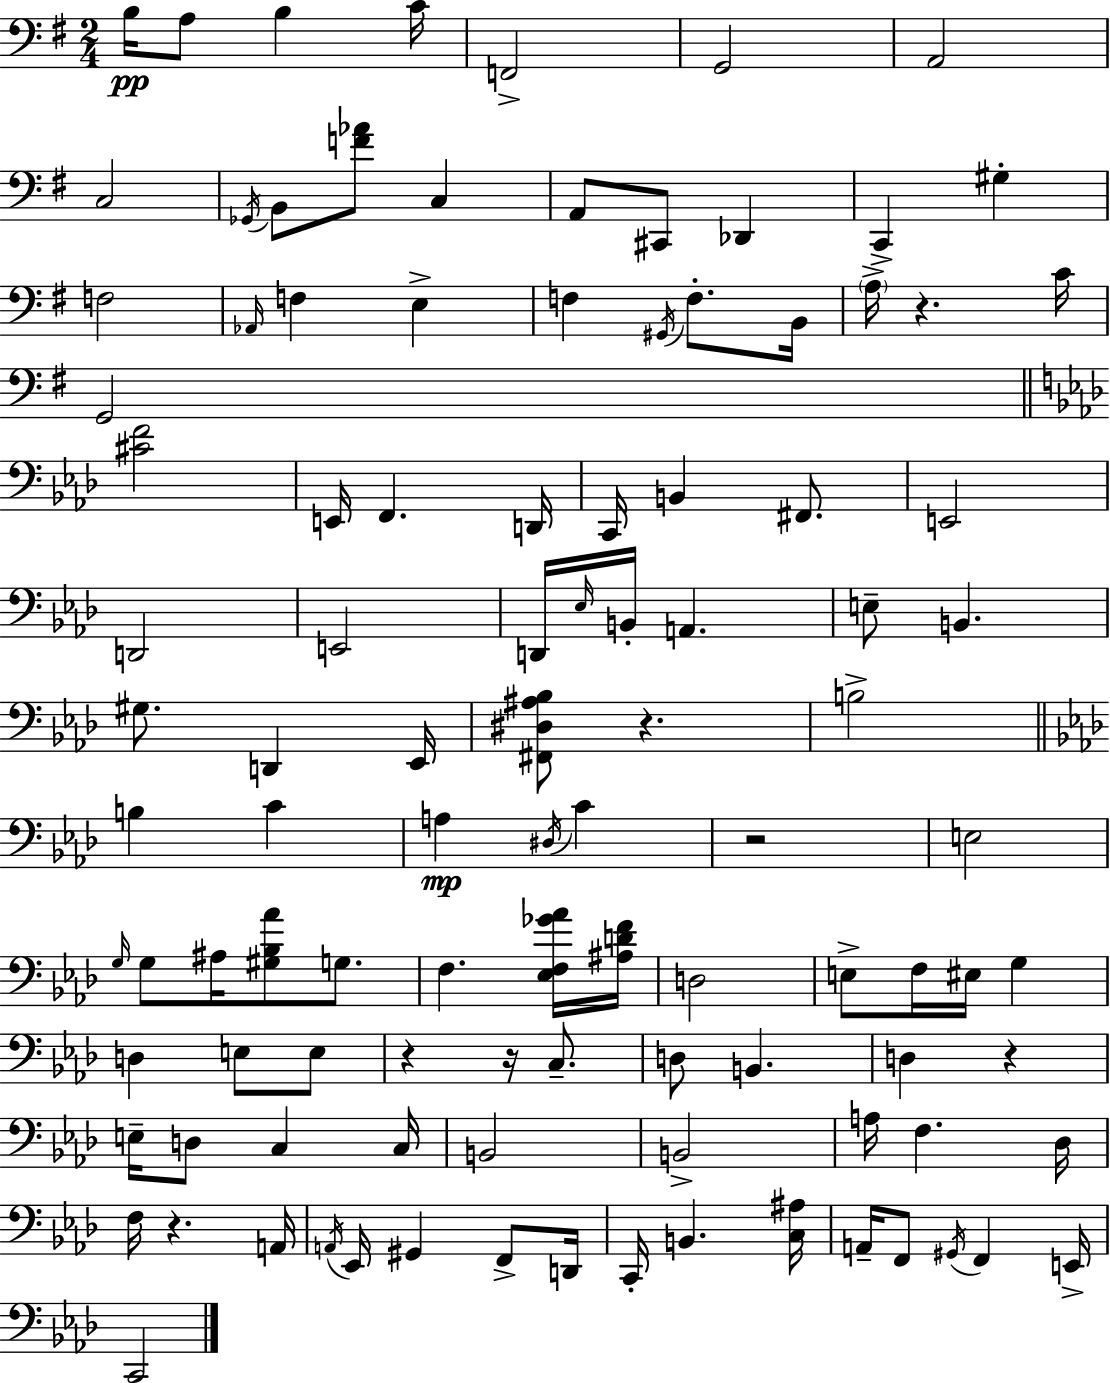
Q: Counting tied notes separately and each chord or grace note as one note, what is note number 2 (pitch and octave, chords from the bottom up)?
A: A3